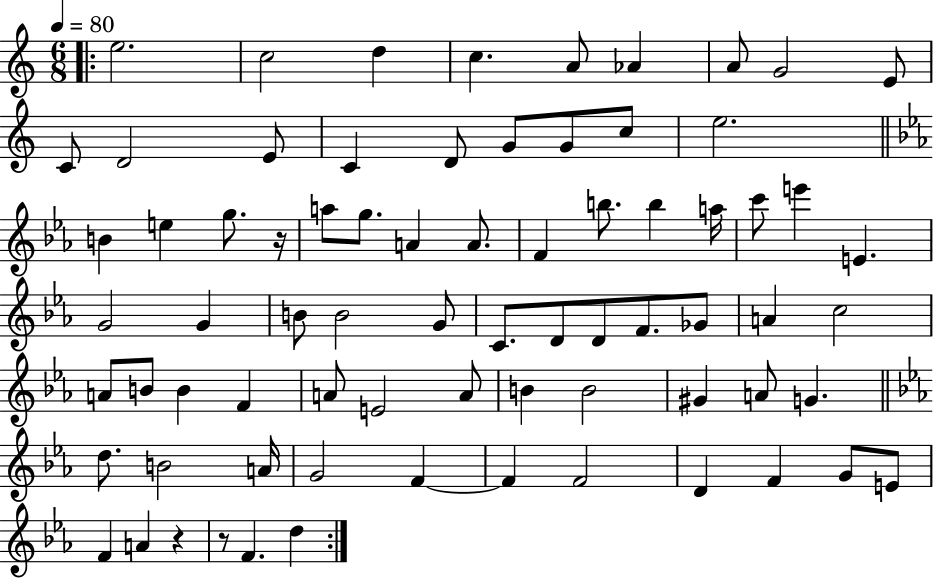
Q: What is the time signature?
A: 6/8